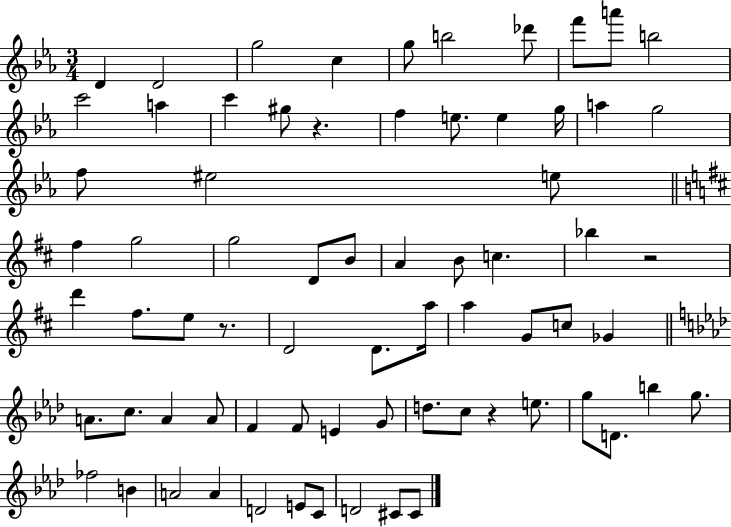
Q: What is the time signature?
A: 3/4